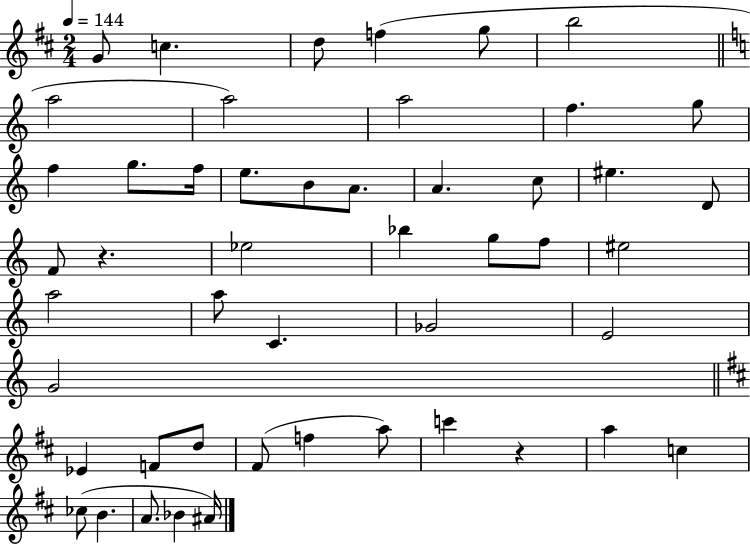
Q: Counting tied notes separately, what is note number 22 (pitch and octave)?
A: F4